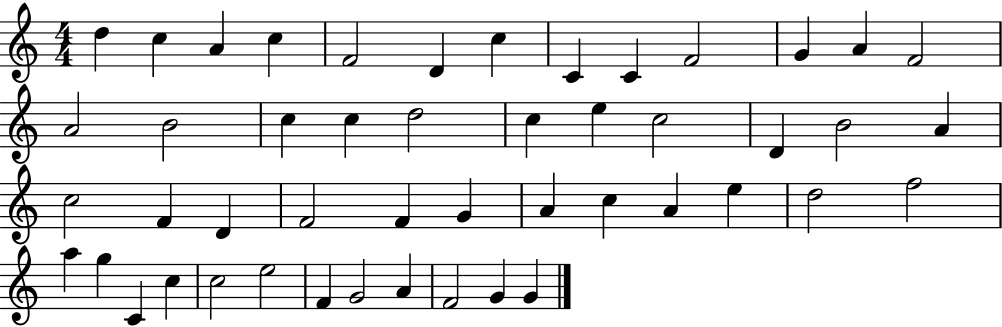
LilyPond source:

{
  \clef treble
  \numericTimeSignature
  \time 4/4
  \key c \major
  d''4 c''4 a'4 c''4 | f'2 d'4 c''4 | c'4 c'4 f'2 | g'4 a'4 f'2 | \break a'2 b'2 | c''4 c''4 d''2 | c''4 e''4 c''2 | d'4 b'2 a'4 | \break c''2 f'4 d'4 | f'2 f'4 g'4 | a'4 c''4 a'4 e''4 | d''2 f''2 | \break a''4 g''4 c'4 c''4 | c''2 e''2 | f'4 g'2 a'4 | f'2 g'4 g'4 | \break \bar "|."
}